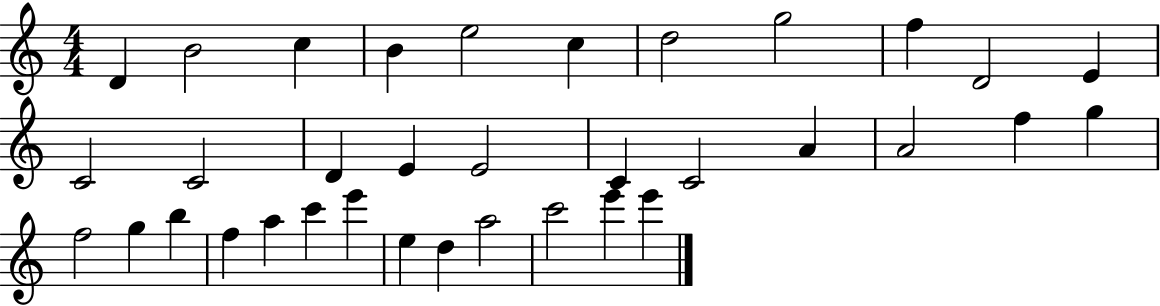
{
  \clef treble
  \numericTimeSignature
  \time 4/4
  \key c \major
  d'4 b'2 c''4 | b'4 e''2 c''4 | d''2 g''2 | f''4 d'2 e'4 | \break c'2 c'2 | d'4 e'4 e'2 | c'4 c'2 a'4 | a'2 f''4 g''4 | \break f''2 g''4 b''4 | f''4 a''4 c'''4 e'''4 | e''4 d''4 a''2 | c'''2 e'''4 e'''4 | \break \bar "|."
}